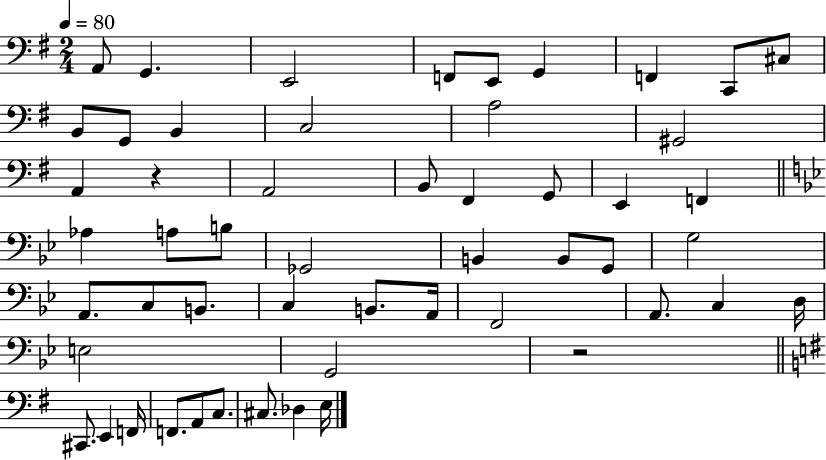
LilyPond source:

{
  \clef bass
  \numericTimeSignature
  \time 2/4
  \key g \major
  \tempo 4 = 80
  a,8 g,4. | e,2 | f,8 e,8 g,4 | f,4 c,8 cis8 | \break b,8 g,8 b,4 | c2 | a2 | gis,2 | \break a,4 r4 | a,2 | b,8 fis,4 g,8 | e,4 f,4 | \break \bar "||" \break \key bes \major aes4 a8 b8 | ges,2 | b,4 b,8 g,8 | g2 | \break a,8. c8 b,8. | c4 b,8. a,16 | f,2 | a,8. c4 d16 | \break e2 | g,2 | r2 | \bar "||" \break \key g \major cis,8. e,4 f,16 | f,8. a,8 c8. | cis8. des4 e16 | \bar "|."
}